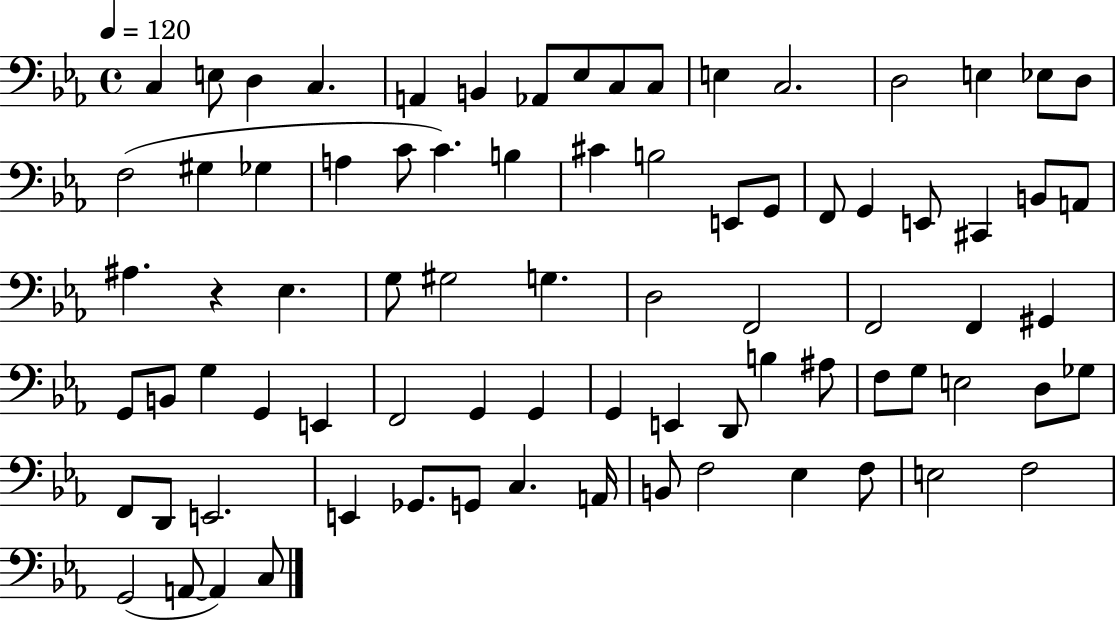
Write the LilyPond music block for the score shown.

{
  \clef bass
  \time 4/4
  \defaultTimeSignature
  \key ees \major
  \tempo 4 = 120
  c4 e8 d4 c4. | a,4 b,4 aes,8 ees8 c8 c8 | e4 c2. | d2 e4 ees8 d8 | \break f2( gis4 ges4 | a4 c'8 c'4.) b4 | cis'4 b2 e,8 g,8 | f,8 g,4 e,8 cis,4 b,8 a,8 | \break ais4. r4 ees4. | g8 gis2 g4. | d2 f,2 | f,2 f,4 gis,4 | \break g,8 b,8 g4 g,4 e,4 | f,2 g,4 g,4 | g,4 e,4 d,8 b4 ais8 | f8 g8 e2 d8 ges8 | \break f,8 d,8 e,2. | e,4 ges,8. g,8 c4. a,16 | b,8 f2 ees4 f8 | e2 f2 | \break g,2( a,8~ a,4) c8 | \bar "|."
}